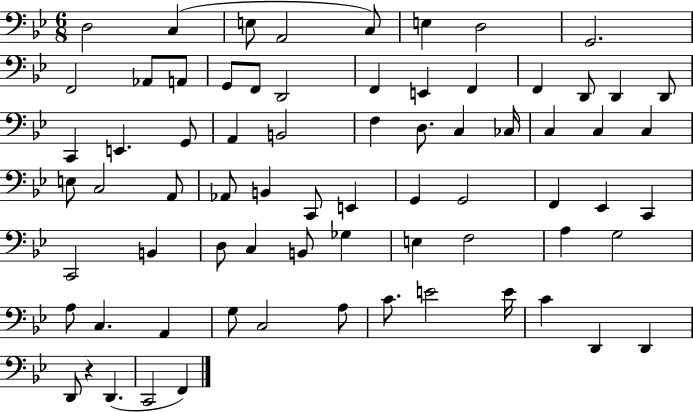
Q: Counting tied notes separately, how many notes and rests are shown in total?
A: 72